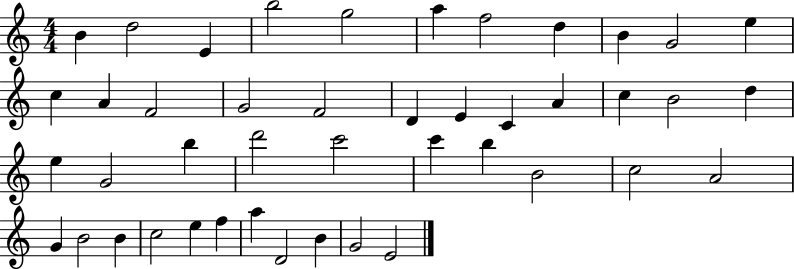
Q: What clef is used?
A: treble